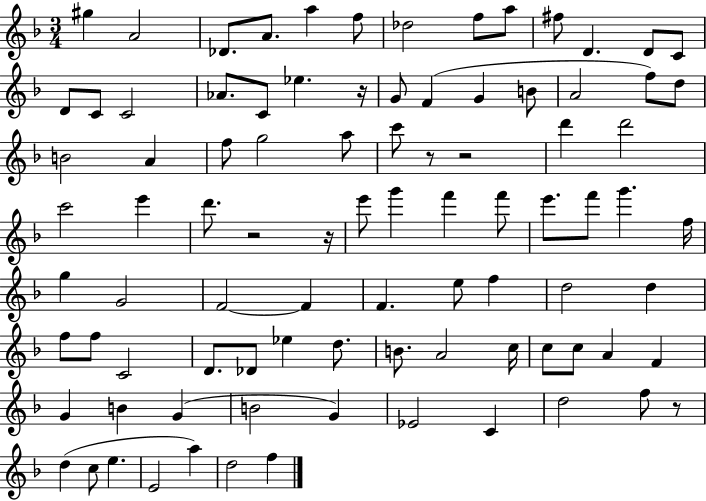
{
  \clef treble
  \numericTimeSignature
  \time 3/4
  \key f \major
  gis''4 a'2 | des'8. a'8. a''4 f''8 | des''2 f''8 a''8 | fis''8 d'4. d'8 c'8 | \break d'8 c'8 c'2 | aes'8. c'8 ees''4. r16 | g'8 f'4( g'4 b'8 | a'2 f''8) d''8 | \break b'2 a'4 | f''8 g''2 a''8 | c'''8 r8 r2 | d'''4 d'''2 | \break c'''2 e'''4 | d'''8. r2 r16 | e'''8 g'''4 f'''4 f'''8 | e'''8. f'''8 g'''4. f''16 | \break g''4 g'2 | f'2~ f'4 | f'4. e''8 f''4 | d''2 d''4 | \break f''8 f''8 c'2 | d'8. des'8 ees''4 d''8. | b'8. a'2 c''16 | c''8 c''8 a'4 f'4 | \break g'4 b'4 g'4( | b'2 g'4) | ees'2 c'4 | d''2 f''8 r8 | \break d''4( c''8 e''4. | e'2 a''4) | d''2 f''4 | \bar "|."
}